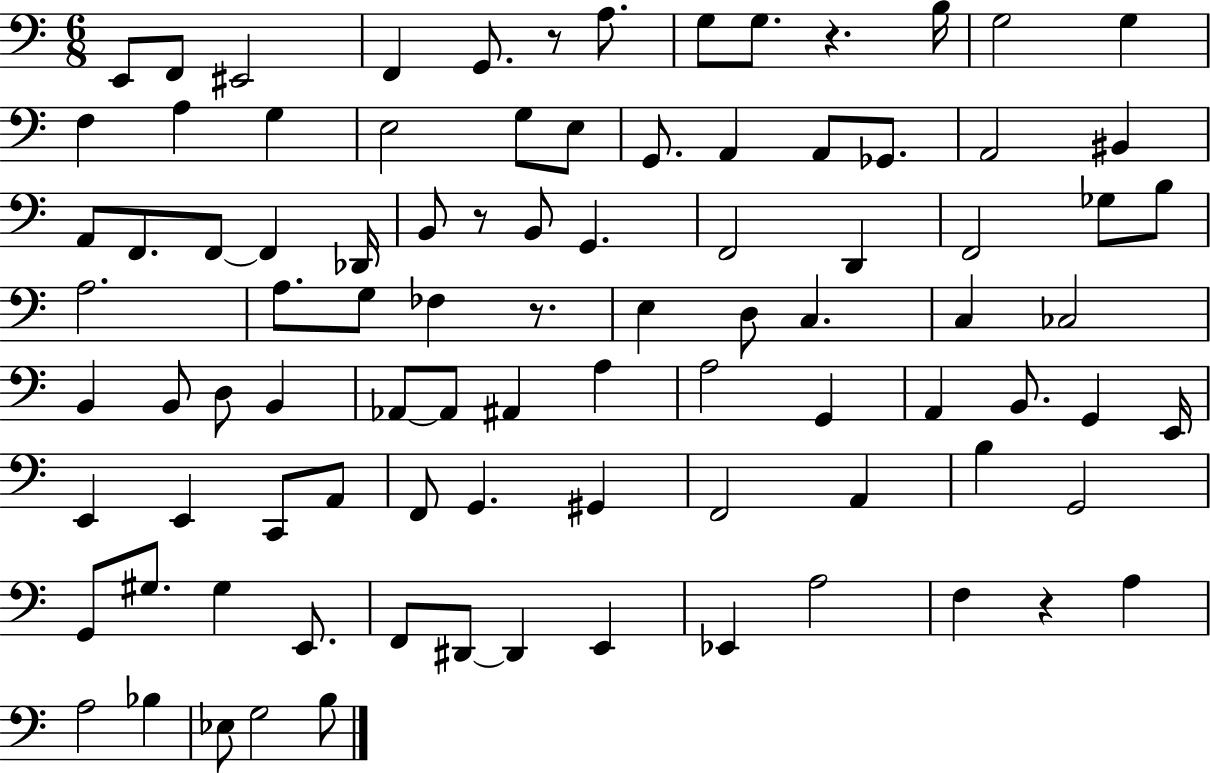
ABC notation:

X:1
T:
M:6/8
L:1/8
K:C clef=bass
E,, F,, ^E,,4 | F,,2 G,,3/2 z A,3/2 | G, G,3/2 z3 B,/2 | G,4 G,2 |
F,2 A,2 G,2 | E,4 G, E, | G,,3/2 A,,2 A,, _G,,3/2 | A,,4 ^B,,2 |
A,, F,,3/2 F,,- F,,2 _D,,/2 | B,, z B,, G,,3 | F,,4 D,,2 | F,,4 _G, B, |
A,6 | A,3/2 G, _F,2 z3/2 | E,2 D, C,3 | C,2 _C,4 |
B,,2 B,, D, B,,2 | _A,,- _A,, ^A,,2 =A,2 | A,4 G,,2 | A,,2 B,,3/2 G,,2 E,,/2 |
E,,2 E,,2 C,, A,, | F,, G,,3 ^G,,2 | F,,4 A,,2 | B,2 G,,4 |
G,, ^G,3/2 ^G,2 E,,3/2 | F,, ^D,,- ^D,,2 E,,2 | _E,,2 A,4 | F,2 z2 A,2 |
A,4 _B,2 | _E, G,4 B, |]